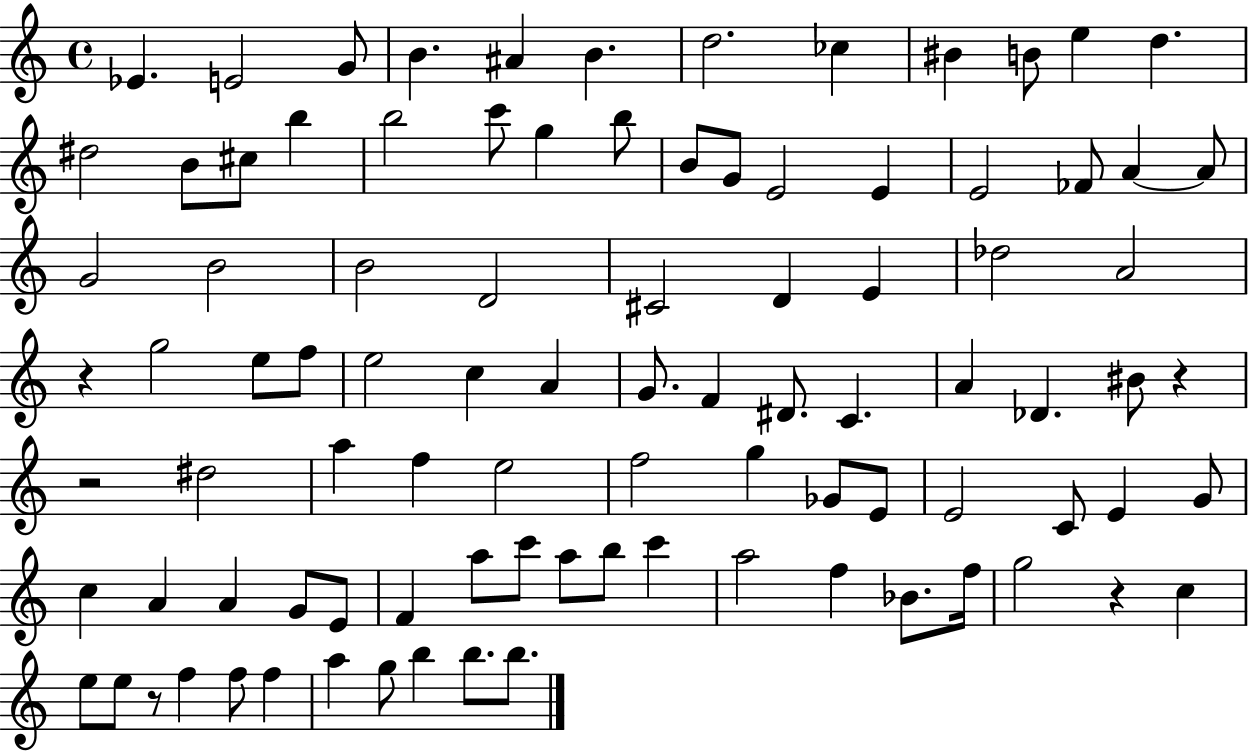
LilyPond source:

{
  \clef treble
  \time 4/4
  \defaultTimeSignature
  \key c \major
  ees'4. e'2 g'8 | b'4. ais'4 b'4. | d''2. ces''4 | bis'4 b'8 e''4 d''4. | \break dis''2 b'8 cis''8 b''4 | b''2 c'''8 g''4 b''8 | b'8 g'8 e'2 e'4 | e'2 fes'8 a'4~ a'8 | \break g'2 b'2 | b'2 d'2 | cis'2 d'4 e'4 | des''2 a'2 | \break r4 g''2 e''8 f''8 | e''2 c''4 a'4 | g'8. f'4 dis'8. c'4. | a'4 des'4. bis'8 r4 | \break r2 dis''2 | a''4 f''4 e''2 | f''2 g''4 ges'8 e'8 | e'2 c'8 e'4 g'8 | \break c''4 a'4 a'4 g'8 e'8 | f'4 a''8 c'''8 a''8 b''8 c'''4 | a''2 f''4 bes'8. f''16 | g''2 r4 c''4 | \break e''8 e''8 r8 f''4 f''8 f''4 | a''4 g''8 b''4 b''8. b''8. | \bar "|."
}